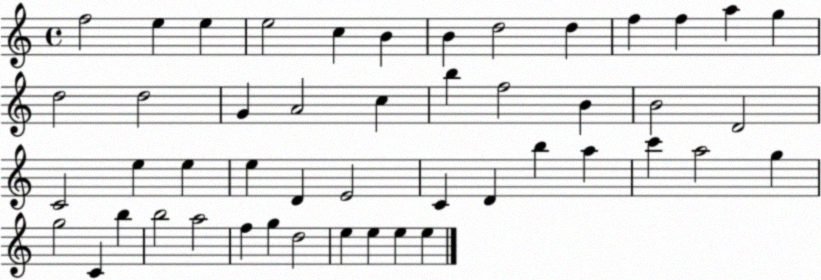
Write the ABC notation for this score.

X:1
T:
M:C
L:1/8
K:C
f4 e2 e2 | e4 c2 B2 | B2 d4 d2 | f2 f2 a2 g2 |
d4 d4 | G2 A4 c2 | b2 f4 B2 | B4 D4 |
C4 e2 e2 | e2 D2 E4 | C2 D2 b2 a2 | c'2 a4 g2 |
g4 C2 b2 | b4 a4 | f2 g2 d4 | e2 e2 e2 e2 |]